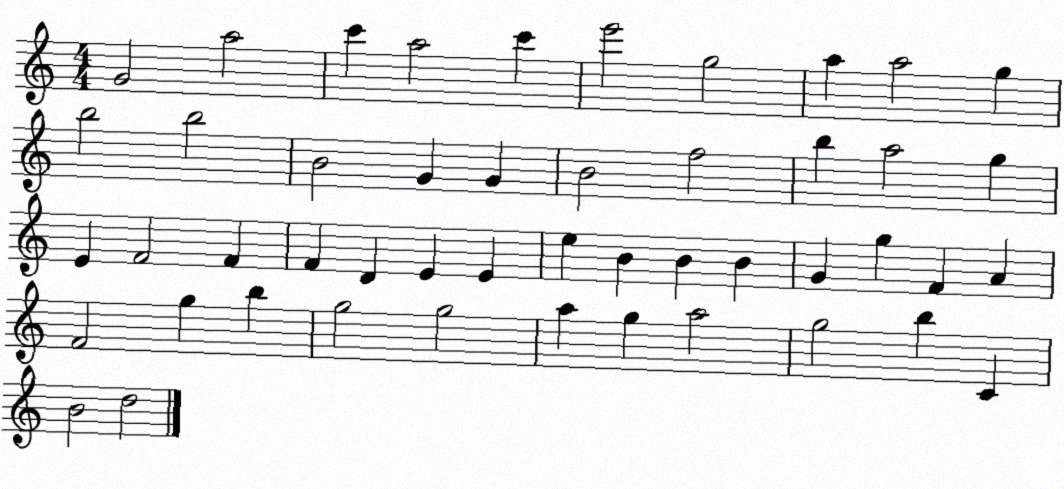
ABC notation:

X:1
T:
M:4/4
L:1/8
K:C
G4 a4 | c'2 a4 c'2 | e'4 g4 | a2 a4 g2 |
b4 b4 | B4 G2 G2 | B4 f4 | b2 a4 g2 |
E2 F4 F2 | F2 D2 E2 E2 | e2 B2 B2 B2 | G2 g2 F2 A2 |
F4 g2 b2 | g4 g4 | a2 g2 a4 | g4 b2 C2 |
B4 d4 |]